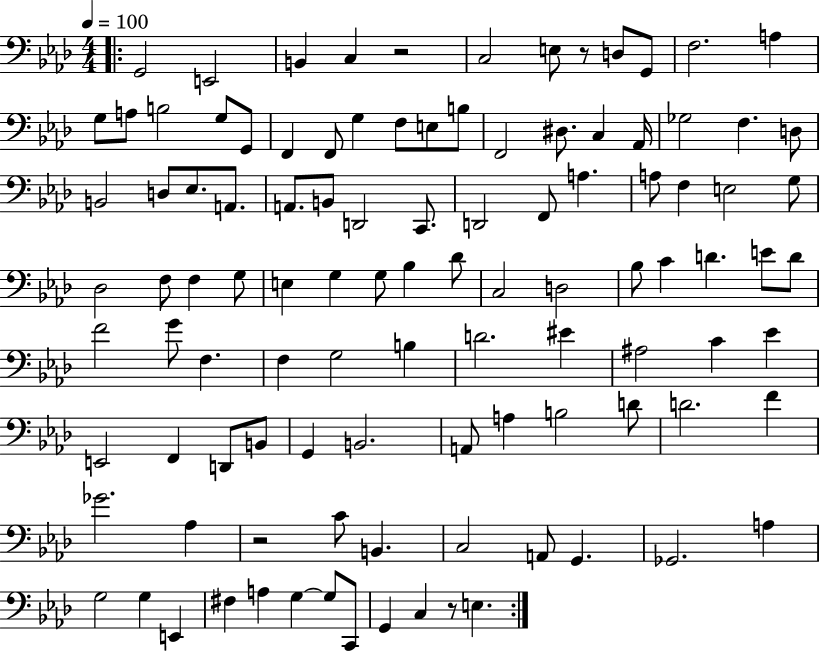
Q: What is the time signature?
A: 4/4